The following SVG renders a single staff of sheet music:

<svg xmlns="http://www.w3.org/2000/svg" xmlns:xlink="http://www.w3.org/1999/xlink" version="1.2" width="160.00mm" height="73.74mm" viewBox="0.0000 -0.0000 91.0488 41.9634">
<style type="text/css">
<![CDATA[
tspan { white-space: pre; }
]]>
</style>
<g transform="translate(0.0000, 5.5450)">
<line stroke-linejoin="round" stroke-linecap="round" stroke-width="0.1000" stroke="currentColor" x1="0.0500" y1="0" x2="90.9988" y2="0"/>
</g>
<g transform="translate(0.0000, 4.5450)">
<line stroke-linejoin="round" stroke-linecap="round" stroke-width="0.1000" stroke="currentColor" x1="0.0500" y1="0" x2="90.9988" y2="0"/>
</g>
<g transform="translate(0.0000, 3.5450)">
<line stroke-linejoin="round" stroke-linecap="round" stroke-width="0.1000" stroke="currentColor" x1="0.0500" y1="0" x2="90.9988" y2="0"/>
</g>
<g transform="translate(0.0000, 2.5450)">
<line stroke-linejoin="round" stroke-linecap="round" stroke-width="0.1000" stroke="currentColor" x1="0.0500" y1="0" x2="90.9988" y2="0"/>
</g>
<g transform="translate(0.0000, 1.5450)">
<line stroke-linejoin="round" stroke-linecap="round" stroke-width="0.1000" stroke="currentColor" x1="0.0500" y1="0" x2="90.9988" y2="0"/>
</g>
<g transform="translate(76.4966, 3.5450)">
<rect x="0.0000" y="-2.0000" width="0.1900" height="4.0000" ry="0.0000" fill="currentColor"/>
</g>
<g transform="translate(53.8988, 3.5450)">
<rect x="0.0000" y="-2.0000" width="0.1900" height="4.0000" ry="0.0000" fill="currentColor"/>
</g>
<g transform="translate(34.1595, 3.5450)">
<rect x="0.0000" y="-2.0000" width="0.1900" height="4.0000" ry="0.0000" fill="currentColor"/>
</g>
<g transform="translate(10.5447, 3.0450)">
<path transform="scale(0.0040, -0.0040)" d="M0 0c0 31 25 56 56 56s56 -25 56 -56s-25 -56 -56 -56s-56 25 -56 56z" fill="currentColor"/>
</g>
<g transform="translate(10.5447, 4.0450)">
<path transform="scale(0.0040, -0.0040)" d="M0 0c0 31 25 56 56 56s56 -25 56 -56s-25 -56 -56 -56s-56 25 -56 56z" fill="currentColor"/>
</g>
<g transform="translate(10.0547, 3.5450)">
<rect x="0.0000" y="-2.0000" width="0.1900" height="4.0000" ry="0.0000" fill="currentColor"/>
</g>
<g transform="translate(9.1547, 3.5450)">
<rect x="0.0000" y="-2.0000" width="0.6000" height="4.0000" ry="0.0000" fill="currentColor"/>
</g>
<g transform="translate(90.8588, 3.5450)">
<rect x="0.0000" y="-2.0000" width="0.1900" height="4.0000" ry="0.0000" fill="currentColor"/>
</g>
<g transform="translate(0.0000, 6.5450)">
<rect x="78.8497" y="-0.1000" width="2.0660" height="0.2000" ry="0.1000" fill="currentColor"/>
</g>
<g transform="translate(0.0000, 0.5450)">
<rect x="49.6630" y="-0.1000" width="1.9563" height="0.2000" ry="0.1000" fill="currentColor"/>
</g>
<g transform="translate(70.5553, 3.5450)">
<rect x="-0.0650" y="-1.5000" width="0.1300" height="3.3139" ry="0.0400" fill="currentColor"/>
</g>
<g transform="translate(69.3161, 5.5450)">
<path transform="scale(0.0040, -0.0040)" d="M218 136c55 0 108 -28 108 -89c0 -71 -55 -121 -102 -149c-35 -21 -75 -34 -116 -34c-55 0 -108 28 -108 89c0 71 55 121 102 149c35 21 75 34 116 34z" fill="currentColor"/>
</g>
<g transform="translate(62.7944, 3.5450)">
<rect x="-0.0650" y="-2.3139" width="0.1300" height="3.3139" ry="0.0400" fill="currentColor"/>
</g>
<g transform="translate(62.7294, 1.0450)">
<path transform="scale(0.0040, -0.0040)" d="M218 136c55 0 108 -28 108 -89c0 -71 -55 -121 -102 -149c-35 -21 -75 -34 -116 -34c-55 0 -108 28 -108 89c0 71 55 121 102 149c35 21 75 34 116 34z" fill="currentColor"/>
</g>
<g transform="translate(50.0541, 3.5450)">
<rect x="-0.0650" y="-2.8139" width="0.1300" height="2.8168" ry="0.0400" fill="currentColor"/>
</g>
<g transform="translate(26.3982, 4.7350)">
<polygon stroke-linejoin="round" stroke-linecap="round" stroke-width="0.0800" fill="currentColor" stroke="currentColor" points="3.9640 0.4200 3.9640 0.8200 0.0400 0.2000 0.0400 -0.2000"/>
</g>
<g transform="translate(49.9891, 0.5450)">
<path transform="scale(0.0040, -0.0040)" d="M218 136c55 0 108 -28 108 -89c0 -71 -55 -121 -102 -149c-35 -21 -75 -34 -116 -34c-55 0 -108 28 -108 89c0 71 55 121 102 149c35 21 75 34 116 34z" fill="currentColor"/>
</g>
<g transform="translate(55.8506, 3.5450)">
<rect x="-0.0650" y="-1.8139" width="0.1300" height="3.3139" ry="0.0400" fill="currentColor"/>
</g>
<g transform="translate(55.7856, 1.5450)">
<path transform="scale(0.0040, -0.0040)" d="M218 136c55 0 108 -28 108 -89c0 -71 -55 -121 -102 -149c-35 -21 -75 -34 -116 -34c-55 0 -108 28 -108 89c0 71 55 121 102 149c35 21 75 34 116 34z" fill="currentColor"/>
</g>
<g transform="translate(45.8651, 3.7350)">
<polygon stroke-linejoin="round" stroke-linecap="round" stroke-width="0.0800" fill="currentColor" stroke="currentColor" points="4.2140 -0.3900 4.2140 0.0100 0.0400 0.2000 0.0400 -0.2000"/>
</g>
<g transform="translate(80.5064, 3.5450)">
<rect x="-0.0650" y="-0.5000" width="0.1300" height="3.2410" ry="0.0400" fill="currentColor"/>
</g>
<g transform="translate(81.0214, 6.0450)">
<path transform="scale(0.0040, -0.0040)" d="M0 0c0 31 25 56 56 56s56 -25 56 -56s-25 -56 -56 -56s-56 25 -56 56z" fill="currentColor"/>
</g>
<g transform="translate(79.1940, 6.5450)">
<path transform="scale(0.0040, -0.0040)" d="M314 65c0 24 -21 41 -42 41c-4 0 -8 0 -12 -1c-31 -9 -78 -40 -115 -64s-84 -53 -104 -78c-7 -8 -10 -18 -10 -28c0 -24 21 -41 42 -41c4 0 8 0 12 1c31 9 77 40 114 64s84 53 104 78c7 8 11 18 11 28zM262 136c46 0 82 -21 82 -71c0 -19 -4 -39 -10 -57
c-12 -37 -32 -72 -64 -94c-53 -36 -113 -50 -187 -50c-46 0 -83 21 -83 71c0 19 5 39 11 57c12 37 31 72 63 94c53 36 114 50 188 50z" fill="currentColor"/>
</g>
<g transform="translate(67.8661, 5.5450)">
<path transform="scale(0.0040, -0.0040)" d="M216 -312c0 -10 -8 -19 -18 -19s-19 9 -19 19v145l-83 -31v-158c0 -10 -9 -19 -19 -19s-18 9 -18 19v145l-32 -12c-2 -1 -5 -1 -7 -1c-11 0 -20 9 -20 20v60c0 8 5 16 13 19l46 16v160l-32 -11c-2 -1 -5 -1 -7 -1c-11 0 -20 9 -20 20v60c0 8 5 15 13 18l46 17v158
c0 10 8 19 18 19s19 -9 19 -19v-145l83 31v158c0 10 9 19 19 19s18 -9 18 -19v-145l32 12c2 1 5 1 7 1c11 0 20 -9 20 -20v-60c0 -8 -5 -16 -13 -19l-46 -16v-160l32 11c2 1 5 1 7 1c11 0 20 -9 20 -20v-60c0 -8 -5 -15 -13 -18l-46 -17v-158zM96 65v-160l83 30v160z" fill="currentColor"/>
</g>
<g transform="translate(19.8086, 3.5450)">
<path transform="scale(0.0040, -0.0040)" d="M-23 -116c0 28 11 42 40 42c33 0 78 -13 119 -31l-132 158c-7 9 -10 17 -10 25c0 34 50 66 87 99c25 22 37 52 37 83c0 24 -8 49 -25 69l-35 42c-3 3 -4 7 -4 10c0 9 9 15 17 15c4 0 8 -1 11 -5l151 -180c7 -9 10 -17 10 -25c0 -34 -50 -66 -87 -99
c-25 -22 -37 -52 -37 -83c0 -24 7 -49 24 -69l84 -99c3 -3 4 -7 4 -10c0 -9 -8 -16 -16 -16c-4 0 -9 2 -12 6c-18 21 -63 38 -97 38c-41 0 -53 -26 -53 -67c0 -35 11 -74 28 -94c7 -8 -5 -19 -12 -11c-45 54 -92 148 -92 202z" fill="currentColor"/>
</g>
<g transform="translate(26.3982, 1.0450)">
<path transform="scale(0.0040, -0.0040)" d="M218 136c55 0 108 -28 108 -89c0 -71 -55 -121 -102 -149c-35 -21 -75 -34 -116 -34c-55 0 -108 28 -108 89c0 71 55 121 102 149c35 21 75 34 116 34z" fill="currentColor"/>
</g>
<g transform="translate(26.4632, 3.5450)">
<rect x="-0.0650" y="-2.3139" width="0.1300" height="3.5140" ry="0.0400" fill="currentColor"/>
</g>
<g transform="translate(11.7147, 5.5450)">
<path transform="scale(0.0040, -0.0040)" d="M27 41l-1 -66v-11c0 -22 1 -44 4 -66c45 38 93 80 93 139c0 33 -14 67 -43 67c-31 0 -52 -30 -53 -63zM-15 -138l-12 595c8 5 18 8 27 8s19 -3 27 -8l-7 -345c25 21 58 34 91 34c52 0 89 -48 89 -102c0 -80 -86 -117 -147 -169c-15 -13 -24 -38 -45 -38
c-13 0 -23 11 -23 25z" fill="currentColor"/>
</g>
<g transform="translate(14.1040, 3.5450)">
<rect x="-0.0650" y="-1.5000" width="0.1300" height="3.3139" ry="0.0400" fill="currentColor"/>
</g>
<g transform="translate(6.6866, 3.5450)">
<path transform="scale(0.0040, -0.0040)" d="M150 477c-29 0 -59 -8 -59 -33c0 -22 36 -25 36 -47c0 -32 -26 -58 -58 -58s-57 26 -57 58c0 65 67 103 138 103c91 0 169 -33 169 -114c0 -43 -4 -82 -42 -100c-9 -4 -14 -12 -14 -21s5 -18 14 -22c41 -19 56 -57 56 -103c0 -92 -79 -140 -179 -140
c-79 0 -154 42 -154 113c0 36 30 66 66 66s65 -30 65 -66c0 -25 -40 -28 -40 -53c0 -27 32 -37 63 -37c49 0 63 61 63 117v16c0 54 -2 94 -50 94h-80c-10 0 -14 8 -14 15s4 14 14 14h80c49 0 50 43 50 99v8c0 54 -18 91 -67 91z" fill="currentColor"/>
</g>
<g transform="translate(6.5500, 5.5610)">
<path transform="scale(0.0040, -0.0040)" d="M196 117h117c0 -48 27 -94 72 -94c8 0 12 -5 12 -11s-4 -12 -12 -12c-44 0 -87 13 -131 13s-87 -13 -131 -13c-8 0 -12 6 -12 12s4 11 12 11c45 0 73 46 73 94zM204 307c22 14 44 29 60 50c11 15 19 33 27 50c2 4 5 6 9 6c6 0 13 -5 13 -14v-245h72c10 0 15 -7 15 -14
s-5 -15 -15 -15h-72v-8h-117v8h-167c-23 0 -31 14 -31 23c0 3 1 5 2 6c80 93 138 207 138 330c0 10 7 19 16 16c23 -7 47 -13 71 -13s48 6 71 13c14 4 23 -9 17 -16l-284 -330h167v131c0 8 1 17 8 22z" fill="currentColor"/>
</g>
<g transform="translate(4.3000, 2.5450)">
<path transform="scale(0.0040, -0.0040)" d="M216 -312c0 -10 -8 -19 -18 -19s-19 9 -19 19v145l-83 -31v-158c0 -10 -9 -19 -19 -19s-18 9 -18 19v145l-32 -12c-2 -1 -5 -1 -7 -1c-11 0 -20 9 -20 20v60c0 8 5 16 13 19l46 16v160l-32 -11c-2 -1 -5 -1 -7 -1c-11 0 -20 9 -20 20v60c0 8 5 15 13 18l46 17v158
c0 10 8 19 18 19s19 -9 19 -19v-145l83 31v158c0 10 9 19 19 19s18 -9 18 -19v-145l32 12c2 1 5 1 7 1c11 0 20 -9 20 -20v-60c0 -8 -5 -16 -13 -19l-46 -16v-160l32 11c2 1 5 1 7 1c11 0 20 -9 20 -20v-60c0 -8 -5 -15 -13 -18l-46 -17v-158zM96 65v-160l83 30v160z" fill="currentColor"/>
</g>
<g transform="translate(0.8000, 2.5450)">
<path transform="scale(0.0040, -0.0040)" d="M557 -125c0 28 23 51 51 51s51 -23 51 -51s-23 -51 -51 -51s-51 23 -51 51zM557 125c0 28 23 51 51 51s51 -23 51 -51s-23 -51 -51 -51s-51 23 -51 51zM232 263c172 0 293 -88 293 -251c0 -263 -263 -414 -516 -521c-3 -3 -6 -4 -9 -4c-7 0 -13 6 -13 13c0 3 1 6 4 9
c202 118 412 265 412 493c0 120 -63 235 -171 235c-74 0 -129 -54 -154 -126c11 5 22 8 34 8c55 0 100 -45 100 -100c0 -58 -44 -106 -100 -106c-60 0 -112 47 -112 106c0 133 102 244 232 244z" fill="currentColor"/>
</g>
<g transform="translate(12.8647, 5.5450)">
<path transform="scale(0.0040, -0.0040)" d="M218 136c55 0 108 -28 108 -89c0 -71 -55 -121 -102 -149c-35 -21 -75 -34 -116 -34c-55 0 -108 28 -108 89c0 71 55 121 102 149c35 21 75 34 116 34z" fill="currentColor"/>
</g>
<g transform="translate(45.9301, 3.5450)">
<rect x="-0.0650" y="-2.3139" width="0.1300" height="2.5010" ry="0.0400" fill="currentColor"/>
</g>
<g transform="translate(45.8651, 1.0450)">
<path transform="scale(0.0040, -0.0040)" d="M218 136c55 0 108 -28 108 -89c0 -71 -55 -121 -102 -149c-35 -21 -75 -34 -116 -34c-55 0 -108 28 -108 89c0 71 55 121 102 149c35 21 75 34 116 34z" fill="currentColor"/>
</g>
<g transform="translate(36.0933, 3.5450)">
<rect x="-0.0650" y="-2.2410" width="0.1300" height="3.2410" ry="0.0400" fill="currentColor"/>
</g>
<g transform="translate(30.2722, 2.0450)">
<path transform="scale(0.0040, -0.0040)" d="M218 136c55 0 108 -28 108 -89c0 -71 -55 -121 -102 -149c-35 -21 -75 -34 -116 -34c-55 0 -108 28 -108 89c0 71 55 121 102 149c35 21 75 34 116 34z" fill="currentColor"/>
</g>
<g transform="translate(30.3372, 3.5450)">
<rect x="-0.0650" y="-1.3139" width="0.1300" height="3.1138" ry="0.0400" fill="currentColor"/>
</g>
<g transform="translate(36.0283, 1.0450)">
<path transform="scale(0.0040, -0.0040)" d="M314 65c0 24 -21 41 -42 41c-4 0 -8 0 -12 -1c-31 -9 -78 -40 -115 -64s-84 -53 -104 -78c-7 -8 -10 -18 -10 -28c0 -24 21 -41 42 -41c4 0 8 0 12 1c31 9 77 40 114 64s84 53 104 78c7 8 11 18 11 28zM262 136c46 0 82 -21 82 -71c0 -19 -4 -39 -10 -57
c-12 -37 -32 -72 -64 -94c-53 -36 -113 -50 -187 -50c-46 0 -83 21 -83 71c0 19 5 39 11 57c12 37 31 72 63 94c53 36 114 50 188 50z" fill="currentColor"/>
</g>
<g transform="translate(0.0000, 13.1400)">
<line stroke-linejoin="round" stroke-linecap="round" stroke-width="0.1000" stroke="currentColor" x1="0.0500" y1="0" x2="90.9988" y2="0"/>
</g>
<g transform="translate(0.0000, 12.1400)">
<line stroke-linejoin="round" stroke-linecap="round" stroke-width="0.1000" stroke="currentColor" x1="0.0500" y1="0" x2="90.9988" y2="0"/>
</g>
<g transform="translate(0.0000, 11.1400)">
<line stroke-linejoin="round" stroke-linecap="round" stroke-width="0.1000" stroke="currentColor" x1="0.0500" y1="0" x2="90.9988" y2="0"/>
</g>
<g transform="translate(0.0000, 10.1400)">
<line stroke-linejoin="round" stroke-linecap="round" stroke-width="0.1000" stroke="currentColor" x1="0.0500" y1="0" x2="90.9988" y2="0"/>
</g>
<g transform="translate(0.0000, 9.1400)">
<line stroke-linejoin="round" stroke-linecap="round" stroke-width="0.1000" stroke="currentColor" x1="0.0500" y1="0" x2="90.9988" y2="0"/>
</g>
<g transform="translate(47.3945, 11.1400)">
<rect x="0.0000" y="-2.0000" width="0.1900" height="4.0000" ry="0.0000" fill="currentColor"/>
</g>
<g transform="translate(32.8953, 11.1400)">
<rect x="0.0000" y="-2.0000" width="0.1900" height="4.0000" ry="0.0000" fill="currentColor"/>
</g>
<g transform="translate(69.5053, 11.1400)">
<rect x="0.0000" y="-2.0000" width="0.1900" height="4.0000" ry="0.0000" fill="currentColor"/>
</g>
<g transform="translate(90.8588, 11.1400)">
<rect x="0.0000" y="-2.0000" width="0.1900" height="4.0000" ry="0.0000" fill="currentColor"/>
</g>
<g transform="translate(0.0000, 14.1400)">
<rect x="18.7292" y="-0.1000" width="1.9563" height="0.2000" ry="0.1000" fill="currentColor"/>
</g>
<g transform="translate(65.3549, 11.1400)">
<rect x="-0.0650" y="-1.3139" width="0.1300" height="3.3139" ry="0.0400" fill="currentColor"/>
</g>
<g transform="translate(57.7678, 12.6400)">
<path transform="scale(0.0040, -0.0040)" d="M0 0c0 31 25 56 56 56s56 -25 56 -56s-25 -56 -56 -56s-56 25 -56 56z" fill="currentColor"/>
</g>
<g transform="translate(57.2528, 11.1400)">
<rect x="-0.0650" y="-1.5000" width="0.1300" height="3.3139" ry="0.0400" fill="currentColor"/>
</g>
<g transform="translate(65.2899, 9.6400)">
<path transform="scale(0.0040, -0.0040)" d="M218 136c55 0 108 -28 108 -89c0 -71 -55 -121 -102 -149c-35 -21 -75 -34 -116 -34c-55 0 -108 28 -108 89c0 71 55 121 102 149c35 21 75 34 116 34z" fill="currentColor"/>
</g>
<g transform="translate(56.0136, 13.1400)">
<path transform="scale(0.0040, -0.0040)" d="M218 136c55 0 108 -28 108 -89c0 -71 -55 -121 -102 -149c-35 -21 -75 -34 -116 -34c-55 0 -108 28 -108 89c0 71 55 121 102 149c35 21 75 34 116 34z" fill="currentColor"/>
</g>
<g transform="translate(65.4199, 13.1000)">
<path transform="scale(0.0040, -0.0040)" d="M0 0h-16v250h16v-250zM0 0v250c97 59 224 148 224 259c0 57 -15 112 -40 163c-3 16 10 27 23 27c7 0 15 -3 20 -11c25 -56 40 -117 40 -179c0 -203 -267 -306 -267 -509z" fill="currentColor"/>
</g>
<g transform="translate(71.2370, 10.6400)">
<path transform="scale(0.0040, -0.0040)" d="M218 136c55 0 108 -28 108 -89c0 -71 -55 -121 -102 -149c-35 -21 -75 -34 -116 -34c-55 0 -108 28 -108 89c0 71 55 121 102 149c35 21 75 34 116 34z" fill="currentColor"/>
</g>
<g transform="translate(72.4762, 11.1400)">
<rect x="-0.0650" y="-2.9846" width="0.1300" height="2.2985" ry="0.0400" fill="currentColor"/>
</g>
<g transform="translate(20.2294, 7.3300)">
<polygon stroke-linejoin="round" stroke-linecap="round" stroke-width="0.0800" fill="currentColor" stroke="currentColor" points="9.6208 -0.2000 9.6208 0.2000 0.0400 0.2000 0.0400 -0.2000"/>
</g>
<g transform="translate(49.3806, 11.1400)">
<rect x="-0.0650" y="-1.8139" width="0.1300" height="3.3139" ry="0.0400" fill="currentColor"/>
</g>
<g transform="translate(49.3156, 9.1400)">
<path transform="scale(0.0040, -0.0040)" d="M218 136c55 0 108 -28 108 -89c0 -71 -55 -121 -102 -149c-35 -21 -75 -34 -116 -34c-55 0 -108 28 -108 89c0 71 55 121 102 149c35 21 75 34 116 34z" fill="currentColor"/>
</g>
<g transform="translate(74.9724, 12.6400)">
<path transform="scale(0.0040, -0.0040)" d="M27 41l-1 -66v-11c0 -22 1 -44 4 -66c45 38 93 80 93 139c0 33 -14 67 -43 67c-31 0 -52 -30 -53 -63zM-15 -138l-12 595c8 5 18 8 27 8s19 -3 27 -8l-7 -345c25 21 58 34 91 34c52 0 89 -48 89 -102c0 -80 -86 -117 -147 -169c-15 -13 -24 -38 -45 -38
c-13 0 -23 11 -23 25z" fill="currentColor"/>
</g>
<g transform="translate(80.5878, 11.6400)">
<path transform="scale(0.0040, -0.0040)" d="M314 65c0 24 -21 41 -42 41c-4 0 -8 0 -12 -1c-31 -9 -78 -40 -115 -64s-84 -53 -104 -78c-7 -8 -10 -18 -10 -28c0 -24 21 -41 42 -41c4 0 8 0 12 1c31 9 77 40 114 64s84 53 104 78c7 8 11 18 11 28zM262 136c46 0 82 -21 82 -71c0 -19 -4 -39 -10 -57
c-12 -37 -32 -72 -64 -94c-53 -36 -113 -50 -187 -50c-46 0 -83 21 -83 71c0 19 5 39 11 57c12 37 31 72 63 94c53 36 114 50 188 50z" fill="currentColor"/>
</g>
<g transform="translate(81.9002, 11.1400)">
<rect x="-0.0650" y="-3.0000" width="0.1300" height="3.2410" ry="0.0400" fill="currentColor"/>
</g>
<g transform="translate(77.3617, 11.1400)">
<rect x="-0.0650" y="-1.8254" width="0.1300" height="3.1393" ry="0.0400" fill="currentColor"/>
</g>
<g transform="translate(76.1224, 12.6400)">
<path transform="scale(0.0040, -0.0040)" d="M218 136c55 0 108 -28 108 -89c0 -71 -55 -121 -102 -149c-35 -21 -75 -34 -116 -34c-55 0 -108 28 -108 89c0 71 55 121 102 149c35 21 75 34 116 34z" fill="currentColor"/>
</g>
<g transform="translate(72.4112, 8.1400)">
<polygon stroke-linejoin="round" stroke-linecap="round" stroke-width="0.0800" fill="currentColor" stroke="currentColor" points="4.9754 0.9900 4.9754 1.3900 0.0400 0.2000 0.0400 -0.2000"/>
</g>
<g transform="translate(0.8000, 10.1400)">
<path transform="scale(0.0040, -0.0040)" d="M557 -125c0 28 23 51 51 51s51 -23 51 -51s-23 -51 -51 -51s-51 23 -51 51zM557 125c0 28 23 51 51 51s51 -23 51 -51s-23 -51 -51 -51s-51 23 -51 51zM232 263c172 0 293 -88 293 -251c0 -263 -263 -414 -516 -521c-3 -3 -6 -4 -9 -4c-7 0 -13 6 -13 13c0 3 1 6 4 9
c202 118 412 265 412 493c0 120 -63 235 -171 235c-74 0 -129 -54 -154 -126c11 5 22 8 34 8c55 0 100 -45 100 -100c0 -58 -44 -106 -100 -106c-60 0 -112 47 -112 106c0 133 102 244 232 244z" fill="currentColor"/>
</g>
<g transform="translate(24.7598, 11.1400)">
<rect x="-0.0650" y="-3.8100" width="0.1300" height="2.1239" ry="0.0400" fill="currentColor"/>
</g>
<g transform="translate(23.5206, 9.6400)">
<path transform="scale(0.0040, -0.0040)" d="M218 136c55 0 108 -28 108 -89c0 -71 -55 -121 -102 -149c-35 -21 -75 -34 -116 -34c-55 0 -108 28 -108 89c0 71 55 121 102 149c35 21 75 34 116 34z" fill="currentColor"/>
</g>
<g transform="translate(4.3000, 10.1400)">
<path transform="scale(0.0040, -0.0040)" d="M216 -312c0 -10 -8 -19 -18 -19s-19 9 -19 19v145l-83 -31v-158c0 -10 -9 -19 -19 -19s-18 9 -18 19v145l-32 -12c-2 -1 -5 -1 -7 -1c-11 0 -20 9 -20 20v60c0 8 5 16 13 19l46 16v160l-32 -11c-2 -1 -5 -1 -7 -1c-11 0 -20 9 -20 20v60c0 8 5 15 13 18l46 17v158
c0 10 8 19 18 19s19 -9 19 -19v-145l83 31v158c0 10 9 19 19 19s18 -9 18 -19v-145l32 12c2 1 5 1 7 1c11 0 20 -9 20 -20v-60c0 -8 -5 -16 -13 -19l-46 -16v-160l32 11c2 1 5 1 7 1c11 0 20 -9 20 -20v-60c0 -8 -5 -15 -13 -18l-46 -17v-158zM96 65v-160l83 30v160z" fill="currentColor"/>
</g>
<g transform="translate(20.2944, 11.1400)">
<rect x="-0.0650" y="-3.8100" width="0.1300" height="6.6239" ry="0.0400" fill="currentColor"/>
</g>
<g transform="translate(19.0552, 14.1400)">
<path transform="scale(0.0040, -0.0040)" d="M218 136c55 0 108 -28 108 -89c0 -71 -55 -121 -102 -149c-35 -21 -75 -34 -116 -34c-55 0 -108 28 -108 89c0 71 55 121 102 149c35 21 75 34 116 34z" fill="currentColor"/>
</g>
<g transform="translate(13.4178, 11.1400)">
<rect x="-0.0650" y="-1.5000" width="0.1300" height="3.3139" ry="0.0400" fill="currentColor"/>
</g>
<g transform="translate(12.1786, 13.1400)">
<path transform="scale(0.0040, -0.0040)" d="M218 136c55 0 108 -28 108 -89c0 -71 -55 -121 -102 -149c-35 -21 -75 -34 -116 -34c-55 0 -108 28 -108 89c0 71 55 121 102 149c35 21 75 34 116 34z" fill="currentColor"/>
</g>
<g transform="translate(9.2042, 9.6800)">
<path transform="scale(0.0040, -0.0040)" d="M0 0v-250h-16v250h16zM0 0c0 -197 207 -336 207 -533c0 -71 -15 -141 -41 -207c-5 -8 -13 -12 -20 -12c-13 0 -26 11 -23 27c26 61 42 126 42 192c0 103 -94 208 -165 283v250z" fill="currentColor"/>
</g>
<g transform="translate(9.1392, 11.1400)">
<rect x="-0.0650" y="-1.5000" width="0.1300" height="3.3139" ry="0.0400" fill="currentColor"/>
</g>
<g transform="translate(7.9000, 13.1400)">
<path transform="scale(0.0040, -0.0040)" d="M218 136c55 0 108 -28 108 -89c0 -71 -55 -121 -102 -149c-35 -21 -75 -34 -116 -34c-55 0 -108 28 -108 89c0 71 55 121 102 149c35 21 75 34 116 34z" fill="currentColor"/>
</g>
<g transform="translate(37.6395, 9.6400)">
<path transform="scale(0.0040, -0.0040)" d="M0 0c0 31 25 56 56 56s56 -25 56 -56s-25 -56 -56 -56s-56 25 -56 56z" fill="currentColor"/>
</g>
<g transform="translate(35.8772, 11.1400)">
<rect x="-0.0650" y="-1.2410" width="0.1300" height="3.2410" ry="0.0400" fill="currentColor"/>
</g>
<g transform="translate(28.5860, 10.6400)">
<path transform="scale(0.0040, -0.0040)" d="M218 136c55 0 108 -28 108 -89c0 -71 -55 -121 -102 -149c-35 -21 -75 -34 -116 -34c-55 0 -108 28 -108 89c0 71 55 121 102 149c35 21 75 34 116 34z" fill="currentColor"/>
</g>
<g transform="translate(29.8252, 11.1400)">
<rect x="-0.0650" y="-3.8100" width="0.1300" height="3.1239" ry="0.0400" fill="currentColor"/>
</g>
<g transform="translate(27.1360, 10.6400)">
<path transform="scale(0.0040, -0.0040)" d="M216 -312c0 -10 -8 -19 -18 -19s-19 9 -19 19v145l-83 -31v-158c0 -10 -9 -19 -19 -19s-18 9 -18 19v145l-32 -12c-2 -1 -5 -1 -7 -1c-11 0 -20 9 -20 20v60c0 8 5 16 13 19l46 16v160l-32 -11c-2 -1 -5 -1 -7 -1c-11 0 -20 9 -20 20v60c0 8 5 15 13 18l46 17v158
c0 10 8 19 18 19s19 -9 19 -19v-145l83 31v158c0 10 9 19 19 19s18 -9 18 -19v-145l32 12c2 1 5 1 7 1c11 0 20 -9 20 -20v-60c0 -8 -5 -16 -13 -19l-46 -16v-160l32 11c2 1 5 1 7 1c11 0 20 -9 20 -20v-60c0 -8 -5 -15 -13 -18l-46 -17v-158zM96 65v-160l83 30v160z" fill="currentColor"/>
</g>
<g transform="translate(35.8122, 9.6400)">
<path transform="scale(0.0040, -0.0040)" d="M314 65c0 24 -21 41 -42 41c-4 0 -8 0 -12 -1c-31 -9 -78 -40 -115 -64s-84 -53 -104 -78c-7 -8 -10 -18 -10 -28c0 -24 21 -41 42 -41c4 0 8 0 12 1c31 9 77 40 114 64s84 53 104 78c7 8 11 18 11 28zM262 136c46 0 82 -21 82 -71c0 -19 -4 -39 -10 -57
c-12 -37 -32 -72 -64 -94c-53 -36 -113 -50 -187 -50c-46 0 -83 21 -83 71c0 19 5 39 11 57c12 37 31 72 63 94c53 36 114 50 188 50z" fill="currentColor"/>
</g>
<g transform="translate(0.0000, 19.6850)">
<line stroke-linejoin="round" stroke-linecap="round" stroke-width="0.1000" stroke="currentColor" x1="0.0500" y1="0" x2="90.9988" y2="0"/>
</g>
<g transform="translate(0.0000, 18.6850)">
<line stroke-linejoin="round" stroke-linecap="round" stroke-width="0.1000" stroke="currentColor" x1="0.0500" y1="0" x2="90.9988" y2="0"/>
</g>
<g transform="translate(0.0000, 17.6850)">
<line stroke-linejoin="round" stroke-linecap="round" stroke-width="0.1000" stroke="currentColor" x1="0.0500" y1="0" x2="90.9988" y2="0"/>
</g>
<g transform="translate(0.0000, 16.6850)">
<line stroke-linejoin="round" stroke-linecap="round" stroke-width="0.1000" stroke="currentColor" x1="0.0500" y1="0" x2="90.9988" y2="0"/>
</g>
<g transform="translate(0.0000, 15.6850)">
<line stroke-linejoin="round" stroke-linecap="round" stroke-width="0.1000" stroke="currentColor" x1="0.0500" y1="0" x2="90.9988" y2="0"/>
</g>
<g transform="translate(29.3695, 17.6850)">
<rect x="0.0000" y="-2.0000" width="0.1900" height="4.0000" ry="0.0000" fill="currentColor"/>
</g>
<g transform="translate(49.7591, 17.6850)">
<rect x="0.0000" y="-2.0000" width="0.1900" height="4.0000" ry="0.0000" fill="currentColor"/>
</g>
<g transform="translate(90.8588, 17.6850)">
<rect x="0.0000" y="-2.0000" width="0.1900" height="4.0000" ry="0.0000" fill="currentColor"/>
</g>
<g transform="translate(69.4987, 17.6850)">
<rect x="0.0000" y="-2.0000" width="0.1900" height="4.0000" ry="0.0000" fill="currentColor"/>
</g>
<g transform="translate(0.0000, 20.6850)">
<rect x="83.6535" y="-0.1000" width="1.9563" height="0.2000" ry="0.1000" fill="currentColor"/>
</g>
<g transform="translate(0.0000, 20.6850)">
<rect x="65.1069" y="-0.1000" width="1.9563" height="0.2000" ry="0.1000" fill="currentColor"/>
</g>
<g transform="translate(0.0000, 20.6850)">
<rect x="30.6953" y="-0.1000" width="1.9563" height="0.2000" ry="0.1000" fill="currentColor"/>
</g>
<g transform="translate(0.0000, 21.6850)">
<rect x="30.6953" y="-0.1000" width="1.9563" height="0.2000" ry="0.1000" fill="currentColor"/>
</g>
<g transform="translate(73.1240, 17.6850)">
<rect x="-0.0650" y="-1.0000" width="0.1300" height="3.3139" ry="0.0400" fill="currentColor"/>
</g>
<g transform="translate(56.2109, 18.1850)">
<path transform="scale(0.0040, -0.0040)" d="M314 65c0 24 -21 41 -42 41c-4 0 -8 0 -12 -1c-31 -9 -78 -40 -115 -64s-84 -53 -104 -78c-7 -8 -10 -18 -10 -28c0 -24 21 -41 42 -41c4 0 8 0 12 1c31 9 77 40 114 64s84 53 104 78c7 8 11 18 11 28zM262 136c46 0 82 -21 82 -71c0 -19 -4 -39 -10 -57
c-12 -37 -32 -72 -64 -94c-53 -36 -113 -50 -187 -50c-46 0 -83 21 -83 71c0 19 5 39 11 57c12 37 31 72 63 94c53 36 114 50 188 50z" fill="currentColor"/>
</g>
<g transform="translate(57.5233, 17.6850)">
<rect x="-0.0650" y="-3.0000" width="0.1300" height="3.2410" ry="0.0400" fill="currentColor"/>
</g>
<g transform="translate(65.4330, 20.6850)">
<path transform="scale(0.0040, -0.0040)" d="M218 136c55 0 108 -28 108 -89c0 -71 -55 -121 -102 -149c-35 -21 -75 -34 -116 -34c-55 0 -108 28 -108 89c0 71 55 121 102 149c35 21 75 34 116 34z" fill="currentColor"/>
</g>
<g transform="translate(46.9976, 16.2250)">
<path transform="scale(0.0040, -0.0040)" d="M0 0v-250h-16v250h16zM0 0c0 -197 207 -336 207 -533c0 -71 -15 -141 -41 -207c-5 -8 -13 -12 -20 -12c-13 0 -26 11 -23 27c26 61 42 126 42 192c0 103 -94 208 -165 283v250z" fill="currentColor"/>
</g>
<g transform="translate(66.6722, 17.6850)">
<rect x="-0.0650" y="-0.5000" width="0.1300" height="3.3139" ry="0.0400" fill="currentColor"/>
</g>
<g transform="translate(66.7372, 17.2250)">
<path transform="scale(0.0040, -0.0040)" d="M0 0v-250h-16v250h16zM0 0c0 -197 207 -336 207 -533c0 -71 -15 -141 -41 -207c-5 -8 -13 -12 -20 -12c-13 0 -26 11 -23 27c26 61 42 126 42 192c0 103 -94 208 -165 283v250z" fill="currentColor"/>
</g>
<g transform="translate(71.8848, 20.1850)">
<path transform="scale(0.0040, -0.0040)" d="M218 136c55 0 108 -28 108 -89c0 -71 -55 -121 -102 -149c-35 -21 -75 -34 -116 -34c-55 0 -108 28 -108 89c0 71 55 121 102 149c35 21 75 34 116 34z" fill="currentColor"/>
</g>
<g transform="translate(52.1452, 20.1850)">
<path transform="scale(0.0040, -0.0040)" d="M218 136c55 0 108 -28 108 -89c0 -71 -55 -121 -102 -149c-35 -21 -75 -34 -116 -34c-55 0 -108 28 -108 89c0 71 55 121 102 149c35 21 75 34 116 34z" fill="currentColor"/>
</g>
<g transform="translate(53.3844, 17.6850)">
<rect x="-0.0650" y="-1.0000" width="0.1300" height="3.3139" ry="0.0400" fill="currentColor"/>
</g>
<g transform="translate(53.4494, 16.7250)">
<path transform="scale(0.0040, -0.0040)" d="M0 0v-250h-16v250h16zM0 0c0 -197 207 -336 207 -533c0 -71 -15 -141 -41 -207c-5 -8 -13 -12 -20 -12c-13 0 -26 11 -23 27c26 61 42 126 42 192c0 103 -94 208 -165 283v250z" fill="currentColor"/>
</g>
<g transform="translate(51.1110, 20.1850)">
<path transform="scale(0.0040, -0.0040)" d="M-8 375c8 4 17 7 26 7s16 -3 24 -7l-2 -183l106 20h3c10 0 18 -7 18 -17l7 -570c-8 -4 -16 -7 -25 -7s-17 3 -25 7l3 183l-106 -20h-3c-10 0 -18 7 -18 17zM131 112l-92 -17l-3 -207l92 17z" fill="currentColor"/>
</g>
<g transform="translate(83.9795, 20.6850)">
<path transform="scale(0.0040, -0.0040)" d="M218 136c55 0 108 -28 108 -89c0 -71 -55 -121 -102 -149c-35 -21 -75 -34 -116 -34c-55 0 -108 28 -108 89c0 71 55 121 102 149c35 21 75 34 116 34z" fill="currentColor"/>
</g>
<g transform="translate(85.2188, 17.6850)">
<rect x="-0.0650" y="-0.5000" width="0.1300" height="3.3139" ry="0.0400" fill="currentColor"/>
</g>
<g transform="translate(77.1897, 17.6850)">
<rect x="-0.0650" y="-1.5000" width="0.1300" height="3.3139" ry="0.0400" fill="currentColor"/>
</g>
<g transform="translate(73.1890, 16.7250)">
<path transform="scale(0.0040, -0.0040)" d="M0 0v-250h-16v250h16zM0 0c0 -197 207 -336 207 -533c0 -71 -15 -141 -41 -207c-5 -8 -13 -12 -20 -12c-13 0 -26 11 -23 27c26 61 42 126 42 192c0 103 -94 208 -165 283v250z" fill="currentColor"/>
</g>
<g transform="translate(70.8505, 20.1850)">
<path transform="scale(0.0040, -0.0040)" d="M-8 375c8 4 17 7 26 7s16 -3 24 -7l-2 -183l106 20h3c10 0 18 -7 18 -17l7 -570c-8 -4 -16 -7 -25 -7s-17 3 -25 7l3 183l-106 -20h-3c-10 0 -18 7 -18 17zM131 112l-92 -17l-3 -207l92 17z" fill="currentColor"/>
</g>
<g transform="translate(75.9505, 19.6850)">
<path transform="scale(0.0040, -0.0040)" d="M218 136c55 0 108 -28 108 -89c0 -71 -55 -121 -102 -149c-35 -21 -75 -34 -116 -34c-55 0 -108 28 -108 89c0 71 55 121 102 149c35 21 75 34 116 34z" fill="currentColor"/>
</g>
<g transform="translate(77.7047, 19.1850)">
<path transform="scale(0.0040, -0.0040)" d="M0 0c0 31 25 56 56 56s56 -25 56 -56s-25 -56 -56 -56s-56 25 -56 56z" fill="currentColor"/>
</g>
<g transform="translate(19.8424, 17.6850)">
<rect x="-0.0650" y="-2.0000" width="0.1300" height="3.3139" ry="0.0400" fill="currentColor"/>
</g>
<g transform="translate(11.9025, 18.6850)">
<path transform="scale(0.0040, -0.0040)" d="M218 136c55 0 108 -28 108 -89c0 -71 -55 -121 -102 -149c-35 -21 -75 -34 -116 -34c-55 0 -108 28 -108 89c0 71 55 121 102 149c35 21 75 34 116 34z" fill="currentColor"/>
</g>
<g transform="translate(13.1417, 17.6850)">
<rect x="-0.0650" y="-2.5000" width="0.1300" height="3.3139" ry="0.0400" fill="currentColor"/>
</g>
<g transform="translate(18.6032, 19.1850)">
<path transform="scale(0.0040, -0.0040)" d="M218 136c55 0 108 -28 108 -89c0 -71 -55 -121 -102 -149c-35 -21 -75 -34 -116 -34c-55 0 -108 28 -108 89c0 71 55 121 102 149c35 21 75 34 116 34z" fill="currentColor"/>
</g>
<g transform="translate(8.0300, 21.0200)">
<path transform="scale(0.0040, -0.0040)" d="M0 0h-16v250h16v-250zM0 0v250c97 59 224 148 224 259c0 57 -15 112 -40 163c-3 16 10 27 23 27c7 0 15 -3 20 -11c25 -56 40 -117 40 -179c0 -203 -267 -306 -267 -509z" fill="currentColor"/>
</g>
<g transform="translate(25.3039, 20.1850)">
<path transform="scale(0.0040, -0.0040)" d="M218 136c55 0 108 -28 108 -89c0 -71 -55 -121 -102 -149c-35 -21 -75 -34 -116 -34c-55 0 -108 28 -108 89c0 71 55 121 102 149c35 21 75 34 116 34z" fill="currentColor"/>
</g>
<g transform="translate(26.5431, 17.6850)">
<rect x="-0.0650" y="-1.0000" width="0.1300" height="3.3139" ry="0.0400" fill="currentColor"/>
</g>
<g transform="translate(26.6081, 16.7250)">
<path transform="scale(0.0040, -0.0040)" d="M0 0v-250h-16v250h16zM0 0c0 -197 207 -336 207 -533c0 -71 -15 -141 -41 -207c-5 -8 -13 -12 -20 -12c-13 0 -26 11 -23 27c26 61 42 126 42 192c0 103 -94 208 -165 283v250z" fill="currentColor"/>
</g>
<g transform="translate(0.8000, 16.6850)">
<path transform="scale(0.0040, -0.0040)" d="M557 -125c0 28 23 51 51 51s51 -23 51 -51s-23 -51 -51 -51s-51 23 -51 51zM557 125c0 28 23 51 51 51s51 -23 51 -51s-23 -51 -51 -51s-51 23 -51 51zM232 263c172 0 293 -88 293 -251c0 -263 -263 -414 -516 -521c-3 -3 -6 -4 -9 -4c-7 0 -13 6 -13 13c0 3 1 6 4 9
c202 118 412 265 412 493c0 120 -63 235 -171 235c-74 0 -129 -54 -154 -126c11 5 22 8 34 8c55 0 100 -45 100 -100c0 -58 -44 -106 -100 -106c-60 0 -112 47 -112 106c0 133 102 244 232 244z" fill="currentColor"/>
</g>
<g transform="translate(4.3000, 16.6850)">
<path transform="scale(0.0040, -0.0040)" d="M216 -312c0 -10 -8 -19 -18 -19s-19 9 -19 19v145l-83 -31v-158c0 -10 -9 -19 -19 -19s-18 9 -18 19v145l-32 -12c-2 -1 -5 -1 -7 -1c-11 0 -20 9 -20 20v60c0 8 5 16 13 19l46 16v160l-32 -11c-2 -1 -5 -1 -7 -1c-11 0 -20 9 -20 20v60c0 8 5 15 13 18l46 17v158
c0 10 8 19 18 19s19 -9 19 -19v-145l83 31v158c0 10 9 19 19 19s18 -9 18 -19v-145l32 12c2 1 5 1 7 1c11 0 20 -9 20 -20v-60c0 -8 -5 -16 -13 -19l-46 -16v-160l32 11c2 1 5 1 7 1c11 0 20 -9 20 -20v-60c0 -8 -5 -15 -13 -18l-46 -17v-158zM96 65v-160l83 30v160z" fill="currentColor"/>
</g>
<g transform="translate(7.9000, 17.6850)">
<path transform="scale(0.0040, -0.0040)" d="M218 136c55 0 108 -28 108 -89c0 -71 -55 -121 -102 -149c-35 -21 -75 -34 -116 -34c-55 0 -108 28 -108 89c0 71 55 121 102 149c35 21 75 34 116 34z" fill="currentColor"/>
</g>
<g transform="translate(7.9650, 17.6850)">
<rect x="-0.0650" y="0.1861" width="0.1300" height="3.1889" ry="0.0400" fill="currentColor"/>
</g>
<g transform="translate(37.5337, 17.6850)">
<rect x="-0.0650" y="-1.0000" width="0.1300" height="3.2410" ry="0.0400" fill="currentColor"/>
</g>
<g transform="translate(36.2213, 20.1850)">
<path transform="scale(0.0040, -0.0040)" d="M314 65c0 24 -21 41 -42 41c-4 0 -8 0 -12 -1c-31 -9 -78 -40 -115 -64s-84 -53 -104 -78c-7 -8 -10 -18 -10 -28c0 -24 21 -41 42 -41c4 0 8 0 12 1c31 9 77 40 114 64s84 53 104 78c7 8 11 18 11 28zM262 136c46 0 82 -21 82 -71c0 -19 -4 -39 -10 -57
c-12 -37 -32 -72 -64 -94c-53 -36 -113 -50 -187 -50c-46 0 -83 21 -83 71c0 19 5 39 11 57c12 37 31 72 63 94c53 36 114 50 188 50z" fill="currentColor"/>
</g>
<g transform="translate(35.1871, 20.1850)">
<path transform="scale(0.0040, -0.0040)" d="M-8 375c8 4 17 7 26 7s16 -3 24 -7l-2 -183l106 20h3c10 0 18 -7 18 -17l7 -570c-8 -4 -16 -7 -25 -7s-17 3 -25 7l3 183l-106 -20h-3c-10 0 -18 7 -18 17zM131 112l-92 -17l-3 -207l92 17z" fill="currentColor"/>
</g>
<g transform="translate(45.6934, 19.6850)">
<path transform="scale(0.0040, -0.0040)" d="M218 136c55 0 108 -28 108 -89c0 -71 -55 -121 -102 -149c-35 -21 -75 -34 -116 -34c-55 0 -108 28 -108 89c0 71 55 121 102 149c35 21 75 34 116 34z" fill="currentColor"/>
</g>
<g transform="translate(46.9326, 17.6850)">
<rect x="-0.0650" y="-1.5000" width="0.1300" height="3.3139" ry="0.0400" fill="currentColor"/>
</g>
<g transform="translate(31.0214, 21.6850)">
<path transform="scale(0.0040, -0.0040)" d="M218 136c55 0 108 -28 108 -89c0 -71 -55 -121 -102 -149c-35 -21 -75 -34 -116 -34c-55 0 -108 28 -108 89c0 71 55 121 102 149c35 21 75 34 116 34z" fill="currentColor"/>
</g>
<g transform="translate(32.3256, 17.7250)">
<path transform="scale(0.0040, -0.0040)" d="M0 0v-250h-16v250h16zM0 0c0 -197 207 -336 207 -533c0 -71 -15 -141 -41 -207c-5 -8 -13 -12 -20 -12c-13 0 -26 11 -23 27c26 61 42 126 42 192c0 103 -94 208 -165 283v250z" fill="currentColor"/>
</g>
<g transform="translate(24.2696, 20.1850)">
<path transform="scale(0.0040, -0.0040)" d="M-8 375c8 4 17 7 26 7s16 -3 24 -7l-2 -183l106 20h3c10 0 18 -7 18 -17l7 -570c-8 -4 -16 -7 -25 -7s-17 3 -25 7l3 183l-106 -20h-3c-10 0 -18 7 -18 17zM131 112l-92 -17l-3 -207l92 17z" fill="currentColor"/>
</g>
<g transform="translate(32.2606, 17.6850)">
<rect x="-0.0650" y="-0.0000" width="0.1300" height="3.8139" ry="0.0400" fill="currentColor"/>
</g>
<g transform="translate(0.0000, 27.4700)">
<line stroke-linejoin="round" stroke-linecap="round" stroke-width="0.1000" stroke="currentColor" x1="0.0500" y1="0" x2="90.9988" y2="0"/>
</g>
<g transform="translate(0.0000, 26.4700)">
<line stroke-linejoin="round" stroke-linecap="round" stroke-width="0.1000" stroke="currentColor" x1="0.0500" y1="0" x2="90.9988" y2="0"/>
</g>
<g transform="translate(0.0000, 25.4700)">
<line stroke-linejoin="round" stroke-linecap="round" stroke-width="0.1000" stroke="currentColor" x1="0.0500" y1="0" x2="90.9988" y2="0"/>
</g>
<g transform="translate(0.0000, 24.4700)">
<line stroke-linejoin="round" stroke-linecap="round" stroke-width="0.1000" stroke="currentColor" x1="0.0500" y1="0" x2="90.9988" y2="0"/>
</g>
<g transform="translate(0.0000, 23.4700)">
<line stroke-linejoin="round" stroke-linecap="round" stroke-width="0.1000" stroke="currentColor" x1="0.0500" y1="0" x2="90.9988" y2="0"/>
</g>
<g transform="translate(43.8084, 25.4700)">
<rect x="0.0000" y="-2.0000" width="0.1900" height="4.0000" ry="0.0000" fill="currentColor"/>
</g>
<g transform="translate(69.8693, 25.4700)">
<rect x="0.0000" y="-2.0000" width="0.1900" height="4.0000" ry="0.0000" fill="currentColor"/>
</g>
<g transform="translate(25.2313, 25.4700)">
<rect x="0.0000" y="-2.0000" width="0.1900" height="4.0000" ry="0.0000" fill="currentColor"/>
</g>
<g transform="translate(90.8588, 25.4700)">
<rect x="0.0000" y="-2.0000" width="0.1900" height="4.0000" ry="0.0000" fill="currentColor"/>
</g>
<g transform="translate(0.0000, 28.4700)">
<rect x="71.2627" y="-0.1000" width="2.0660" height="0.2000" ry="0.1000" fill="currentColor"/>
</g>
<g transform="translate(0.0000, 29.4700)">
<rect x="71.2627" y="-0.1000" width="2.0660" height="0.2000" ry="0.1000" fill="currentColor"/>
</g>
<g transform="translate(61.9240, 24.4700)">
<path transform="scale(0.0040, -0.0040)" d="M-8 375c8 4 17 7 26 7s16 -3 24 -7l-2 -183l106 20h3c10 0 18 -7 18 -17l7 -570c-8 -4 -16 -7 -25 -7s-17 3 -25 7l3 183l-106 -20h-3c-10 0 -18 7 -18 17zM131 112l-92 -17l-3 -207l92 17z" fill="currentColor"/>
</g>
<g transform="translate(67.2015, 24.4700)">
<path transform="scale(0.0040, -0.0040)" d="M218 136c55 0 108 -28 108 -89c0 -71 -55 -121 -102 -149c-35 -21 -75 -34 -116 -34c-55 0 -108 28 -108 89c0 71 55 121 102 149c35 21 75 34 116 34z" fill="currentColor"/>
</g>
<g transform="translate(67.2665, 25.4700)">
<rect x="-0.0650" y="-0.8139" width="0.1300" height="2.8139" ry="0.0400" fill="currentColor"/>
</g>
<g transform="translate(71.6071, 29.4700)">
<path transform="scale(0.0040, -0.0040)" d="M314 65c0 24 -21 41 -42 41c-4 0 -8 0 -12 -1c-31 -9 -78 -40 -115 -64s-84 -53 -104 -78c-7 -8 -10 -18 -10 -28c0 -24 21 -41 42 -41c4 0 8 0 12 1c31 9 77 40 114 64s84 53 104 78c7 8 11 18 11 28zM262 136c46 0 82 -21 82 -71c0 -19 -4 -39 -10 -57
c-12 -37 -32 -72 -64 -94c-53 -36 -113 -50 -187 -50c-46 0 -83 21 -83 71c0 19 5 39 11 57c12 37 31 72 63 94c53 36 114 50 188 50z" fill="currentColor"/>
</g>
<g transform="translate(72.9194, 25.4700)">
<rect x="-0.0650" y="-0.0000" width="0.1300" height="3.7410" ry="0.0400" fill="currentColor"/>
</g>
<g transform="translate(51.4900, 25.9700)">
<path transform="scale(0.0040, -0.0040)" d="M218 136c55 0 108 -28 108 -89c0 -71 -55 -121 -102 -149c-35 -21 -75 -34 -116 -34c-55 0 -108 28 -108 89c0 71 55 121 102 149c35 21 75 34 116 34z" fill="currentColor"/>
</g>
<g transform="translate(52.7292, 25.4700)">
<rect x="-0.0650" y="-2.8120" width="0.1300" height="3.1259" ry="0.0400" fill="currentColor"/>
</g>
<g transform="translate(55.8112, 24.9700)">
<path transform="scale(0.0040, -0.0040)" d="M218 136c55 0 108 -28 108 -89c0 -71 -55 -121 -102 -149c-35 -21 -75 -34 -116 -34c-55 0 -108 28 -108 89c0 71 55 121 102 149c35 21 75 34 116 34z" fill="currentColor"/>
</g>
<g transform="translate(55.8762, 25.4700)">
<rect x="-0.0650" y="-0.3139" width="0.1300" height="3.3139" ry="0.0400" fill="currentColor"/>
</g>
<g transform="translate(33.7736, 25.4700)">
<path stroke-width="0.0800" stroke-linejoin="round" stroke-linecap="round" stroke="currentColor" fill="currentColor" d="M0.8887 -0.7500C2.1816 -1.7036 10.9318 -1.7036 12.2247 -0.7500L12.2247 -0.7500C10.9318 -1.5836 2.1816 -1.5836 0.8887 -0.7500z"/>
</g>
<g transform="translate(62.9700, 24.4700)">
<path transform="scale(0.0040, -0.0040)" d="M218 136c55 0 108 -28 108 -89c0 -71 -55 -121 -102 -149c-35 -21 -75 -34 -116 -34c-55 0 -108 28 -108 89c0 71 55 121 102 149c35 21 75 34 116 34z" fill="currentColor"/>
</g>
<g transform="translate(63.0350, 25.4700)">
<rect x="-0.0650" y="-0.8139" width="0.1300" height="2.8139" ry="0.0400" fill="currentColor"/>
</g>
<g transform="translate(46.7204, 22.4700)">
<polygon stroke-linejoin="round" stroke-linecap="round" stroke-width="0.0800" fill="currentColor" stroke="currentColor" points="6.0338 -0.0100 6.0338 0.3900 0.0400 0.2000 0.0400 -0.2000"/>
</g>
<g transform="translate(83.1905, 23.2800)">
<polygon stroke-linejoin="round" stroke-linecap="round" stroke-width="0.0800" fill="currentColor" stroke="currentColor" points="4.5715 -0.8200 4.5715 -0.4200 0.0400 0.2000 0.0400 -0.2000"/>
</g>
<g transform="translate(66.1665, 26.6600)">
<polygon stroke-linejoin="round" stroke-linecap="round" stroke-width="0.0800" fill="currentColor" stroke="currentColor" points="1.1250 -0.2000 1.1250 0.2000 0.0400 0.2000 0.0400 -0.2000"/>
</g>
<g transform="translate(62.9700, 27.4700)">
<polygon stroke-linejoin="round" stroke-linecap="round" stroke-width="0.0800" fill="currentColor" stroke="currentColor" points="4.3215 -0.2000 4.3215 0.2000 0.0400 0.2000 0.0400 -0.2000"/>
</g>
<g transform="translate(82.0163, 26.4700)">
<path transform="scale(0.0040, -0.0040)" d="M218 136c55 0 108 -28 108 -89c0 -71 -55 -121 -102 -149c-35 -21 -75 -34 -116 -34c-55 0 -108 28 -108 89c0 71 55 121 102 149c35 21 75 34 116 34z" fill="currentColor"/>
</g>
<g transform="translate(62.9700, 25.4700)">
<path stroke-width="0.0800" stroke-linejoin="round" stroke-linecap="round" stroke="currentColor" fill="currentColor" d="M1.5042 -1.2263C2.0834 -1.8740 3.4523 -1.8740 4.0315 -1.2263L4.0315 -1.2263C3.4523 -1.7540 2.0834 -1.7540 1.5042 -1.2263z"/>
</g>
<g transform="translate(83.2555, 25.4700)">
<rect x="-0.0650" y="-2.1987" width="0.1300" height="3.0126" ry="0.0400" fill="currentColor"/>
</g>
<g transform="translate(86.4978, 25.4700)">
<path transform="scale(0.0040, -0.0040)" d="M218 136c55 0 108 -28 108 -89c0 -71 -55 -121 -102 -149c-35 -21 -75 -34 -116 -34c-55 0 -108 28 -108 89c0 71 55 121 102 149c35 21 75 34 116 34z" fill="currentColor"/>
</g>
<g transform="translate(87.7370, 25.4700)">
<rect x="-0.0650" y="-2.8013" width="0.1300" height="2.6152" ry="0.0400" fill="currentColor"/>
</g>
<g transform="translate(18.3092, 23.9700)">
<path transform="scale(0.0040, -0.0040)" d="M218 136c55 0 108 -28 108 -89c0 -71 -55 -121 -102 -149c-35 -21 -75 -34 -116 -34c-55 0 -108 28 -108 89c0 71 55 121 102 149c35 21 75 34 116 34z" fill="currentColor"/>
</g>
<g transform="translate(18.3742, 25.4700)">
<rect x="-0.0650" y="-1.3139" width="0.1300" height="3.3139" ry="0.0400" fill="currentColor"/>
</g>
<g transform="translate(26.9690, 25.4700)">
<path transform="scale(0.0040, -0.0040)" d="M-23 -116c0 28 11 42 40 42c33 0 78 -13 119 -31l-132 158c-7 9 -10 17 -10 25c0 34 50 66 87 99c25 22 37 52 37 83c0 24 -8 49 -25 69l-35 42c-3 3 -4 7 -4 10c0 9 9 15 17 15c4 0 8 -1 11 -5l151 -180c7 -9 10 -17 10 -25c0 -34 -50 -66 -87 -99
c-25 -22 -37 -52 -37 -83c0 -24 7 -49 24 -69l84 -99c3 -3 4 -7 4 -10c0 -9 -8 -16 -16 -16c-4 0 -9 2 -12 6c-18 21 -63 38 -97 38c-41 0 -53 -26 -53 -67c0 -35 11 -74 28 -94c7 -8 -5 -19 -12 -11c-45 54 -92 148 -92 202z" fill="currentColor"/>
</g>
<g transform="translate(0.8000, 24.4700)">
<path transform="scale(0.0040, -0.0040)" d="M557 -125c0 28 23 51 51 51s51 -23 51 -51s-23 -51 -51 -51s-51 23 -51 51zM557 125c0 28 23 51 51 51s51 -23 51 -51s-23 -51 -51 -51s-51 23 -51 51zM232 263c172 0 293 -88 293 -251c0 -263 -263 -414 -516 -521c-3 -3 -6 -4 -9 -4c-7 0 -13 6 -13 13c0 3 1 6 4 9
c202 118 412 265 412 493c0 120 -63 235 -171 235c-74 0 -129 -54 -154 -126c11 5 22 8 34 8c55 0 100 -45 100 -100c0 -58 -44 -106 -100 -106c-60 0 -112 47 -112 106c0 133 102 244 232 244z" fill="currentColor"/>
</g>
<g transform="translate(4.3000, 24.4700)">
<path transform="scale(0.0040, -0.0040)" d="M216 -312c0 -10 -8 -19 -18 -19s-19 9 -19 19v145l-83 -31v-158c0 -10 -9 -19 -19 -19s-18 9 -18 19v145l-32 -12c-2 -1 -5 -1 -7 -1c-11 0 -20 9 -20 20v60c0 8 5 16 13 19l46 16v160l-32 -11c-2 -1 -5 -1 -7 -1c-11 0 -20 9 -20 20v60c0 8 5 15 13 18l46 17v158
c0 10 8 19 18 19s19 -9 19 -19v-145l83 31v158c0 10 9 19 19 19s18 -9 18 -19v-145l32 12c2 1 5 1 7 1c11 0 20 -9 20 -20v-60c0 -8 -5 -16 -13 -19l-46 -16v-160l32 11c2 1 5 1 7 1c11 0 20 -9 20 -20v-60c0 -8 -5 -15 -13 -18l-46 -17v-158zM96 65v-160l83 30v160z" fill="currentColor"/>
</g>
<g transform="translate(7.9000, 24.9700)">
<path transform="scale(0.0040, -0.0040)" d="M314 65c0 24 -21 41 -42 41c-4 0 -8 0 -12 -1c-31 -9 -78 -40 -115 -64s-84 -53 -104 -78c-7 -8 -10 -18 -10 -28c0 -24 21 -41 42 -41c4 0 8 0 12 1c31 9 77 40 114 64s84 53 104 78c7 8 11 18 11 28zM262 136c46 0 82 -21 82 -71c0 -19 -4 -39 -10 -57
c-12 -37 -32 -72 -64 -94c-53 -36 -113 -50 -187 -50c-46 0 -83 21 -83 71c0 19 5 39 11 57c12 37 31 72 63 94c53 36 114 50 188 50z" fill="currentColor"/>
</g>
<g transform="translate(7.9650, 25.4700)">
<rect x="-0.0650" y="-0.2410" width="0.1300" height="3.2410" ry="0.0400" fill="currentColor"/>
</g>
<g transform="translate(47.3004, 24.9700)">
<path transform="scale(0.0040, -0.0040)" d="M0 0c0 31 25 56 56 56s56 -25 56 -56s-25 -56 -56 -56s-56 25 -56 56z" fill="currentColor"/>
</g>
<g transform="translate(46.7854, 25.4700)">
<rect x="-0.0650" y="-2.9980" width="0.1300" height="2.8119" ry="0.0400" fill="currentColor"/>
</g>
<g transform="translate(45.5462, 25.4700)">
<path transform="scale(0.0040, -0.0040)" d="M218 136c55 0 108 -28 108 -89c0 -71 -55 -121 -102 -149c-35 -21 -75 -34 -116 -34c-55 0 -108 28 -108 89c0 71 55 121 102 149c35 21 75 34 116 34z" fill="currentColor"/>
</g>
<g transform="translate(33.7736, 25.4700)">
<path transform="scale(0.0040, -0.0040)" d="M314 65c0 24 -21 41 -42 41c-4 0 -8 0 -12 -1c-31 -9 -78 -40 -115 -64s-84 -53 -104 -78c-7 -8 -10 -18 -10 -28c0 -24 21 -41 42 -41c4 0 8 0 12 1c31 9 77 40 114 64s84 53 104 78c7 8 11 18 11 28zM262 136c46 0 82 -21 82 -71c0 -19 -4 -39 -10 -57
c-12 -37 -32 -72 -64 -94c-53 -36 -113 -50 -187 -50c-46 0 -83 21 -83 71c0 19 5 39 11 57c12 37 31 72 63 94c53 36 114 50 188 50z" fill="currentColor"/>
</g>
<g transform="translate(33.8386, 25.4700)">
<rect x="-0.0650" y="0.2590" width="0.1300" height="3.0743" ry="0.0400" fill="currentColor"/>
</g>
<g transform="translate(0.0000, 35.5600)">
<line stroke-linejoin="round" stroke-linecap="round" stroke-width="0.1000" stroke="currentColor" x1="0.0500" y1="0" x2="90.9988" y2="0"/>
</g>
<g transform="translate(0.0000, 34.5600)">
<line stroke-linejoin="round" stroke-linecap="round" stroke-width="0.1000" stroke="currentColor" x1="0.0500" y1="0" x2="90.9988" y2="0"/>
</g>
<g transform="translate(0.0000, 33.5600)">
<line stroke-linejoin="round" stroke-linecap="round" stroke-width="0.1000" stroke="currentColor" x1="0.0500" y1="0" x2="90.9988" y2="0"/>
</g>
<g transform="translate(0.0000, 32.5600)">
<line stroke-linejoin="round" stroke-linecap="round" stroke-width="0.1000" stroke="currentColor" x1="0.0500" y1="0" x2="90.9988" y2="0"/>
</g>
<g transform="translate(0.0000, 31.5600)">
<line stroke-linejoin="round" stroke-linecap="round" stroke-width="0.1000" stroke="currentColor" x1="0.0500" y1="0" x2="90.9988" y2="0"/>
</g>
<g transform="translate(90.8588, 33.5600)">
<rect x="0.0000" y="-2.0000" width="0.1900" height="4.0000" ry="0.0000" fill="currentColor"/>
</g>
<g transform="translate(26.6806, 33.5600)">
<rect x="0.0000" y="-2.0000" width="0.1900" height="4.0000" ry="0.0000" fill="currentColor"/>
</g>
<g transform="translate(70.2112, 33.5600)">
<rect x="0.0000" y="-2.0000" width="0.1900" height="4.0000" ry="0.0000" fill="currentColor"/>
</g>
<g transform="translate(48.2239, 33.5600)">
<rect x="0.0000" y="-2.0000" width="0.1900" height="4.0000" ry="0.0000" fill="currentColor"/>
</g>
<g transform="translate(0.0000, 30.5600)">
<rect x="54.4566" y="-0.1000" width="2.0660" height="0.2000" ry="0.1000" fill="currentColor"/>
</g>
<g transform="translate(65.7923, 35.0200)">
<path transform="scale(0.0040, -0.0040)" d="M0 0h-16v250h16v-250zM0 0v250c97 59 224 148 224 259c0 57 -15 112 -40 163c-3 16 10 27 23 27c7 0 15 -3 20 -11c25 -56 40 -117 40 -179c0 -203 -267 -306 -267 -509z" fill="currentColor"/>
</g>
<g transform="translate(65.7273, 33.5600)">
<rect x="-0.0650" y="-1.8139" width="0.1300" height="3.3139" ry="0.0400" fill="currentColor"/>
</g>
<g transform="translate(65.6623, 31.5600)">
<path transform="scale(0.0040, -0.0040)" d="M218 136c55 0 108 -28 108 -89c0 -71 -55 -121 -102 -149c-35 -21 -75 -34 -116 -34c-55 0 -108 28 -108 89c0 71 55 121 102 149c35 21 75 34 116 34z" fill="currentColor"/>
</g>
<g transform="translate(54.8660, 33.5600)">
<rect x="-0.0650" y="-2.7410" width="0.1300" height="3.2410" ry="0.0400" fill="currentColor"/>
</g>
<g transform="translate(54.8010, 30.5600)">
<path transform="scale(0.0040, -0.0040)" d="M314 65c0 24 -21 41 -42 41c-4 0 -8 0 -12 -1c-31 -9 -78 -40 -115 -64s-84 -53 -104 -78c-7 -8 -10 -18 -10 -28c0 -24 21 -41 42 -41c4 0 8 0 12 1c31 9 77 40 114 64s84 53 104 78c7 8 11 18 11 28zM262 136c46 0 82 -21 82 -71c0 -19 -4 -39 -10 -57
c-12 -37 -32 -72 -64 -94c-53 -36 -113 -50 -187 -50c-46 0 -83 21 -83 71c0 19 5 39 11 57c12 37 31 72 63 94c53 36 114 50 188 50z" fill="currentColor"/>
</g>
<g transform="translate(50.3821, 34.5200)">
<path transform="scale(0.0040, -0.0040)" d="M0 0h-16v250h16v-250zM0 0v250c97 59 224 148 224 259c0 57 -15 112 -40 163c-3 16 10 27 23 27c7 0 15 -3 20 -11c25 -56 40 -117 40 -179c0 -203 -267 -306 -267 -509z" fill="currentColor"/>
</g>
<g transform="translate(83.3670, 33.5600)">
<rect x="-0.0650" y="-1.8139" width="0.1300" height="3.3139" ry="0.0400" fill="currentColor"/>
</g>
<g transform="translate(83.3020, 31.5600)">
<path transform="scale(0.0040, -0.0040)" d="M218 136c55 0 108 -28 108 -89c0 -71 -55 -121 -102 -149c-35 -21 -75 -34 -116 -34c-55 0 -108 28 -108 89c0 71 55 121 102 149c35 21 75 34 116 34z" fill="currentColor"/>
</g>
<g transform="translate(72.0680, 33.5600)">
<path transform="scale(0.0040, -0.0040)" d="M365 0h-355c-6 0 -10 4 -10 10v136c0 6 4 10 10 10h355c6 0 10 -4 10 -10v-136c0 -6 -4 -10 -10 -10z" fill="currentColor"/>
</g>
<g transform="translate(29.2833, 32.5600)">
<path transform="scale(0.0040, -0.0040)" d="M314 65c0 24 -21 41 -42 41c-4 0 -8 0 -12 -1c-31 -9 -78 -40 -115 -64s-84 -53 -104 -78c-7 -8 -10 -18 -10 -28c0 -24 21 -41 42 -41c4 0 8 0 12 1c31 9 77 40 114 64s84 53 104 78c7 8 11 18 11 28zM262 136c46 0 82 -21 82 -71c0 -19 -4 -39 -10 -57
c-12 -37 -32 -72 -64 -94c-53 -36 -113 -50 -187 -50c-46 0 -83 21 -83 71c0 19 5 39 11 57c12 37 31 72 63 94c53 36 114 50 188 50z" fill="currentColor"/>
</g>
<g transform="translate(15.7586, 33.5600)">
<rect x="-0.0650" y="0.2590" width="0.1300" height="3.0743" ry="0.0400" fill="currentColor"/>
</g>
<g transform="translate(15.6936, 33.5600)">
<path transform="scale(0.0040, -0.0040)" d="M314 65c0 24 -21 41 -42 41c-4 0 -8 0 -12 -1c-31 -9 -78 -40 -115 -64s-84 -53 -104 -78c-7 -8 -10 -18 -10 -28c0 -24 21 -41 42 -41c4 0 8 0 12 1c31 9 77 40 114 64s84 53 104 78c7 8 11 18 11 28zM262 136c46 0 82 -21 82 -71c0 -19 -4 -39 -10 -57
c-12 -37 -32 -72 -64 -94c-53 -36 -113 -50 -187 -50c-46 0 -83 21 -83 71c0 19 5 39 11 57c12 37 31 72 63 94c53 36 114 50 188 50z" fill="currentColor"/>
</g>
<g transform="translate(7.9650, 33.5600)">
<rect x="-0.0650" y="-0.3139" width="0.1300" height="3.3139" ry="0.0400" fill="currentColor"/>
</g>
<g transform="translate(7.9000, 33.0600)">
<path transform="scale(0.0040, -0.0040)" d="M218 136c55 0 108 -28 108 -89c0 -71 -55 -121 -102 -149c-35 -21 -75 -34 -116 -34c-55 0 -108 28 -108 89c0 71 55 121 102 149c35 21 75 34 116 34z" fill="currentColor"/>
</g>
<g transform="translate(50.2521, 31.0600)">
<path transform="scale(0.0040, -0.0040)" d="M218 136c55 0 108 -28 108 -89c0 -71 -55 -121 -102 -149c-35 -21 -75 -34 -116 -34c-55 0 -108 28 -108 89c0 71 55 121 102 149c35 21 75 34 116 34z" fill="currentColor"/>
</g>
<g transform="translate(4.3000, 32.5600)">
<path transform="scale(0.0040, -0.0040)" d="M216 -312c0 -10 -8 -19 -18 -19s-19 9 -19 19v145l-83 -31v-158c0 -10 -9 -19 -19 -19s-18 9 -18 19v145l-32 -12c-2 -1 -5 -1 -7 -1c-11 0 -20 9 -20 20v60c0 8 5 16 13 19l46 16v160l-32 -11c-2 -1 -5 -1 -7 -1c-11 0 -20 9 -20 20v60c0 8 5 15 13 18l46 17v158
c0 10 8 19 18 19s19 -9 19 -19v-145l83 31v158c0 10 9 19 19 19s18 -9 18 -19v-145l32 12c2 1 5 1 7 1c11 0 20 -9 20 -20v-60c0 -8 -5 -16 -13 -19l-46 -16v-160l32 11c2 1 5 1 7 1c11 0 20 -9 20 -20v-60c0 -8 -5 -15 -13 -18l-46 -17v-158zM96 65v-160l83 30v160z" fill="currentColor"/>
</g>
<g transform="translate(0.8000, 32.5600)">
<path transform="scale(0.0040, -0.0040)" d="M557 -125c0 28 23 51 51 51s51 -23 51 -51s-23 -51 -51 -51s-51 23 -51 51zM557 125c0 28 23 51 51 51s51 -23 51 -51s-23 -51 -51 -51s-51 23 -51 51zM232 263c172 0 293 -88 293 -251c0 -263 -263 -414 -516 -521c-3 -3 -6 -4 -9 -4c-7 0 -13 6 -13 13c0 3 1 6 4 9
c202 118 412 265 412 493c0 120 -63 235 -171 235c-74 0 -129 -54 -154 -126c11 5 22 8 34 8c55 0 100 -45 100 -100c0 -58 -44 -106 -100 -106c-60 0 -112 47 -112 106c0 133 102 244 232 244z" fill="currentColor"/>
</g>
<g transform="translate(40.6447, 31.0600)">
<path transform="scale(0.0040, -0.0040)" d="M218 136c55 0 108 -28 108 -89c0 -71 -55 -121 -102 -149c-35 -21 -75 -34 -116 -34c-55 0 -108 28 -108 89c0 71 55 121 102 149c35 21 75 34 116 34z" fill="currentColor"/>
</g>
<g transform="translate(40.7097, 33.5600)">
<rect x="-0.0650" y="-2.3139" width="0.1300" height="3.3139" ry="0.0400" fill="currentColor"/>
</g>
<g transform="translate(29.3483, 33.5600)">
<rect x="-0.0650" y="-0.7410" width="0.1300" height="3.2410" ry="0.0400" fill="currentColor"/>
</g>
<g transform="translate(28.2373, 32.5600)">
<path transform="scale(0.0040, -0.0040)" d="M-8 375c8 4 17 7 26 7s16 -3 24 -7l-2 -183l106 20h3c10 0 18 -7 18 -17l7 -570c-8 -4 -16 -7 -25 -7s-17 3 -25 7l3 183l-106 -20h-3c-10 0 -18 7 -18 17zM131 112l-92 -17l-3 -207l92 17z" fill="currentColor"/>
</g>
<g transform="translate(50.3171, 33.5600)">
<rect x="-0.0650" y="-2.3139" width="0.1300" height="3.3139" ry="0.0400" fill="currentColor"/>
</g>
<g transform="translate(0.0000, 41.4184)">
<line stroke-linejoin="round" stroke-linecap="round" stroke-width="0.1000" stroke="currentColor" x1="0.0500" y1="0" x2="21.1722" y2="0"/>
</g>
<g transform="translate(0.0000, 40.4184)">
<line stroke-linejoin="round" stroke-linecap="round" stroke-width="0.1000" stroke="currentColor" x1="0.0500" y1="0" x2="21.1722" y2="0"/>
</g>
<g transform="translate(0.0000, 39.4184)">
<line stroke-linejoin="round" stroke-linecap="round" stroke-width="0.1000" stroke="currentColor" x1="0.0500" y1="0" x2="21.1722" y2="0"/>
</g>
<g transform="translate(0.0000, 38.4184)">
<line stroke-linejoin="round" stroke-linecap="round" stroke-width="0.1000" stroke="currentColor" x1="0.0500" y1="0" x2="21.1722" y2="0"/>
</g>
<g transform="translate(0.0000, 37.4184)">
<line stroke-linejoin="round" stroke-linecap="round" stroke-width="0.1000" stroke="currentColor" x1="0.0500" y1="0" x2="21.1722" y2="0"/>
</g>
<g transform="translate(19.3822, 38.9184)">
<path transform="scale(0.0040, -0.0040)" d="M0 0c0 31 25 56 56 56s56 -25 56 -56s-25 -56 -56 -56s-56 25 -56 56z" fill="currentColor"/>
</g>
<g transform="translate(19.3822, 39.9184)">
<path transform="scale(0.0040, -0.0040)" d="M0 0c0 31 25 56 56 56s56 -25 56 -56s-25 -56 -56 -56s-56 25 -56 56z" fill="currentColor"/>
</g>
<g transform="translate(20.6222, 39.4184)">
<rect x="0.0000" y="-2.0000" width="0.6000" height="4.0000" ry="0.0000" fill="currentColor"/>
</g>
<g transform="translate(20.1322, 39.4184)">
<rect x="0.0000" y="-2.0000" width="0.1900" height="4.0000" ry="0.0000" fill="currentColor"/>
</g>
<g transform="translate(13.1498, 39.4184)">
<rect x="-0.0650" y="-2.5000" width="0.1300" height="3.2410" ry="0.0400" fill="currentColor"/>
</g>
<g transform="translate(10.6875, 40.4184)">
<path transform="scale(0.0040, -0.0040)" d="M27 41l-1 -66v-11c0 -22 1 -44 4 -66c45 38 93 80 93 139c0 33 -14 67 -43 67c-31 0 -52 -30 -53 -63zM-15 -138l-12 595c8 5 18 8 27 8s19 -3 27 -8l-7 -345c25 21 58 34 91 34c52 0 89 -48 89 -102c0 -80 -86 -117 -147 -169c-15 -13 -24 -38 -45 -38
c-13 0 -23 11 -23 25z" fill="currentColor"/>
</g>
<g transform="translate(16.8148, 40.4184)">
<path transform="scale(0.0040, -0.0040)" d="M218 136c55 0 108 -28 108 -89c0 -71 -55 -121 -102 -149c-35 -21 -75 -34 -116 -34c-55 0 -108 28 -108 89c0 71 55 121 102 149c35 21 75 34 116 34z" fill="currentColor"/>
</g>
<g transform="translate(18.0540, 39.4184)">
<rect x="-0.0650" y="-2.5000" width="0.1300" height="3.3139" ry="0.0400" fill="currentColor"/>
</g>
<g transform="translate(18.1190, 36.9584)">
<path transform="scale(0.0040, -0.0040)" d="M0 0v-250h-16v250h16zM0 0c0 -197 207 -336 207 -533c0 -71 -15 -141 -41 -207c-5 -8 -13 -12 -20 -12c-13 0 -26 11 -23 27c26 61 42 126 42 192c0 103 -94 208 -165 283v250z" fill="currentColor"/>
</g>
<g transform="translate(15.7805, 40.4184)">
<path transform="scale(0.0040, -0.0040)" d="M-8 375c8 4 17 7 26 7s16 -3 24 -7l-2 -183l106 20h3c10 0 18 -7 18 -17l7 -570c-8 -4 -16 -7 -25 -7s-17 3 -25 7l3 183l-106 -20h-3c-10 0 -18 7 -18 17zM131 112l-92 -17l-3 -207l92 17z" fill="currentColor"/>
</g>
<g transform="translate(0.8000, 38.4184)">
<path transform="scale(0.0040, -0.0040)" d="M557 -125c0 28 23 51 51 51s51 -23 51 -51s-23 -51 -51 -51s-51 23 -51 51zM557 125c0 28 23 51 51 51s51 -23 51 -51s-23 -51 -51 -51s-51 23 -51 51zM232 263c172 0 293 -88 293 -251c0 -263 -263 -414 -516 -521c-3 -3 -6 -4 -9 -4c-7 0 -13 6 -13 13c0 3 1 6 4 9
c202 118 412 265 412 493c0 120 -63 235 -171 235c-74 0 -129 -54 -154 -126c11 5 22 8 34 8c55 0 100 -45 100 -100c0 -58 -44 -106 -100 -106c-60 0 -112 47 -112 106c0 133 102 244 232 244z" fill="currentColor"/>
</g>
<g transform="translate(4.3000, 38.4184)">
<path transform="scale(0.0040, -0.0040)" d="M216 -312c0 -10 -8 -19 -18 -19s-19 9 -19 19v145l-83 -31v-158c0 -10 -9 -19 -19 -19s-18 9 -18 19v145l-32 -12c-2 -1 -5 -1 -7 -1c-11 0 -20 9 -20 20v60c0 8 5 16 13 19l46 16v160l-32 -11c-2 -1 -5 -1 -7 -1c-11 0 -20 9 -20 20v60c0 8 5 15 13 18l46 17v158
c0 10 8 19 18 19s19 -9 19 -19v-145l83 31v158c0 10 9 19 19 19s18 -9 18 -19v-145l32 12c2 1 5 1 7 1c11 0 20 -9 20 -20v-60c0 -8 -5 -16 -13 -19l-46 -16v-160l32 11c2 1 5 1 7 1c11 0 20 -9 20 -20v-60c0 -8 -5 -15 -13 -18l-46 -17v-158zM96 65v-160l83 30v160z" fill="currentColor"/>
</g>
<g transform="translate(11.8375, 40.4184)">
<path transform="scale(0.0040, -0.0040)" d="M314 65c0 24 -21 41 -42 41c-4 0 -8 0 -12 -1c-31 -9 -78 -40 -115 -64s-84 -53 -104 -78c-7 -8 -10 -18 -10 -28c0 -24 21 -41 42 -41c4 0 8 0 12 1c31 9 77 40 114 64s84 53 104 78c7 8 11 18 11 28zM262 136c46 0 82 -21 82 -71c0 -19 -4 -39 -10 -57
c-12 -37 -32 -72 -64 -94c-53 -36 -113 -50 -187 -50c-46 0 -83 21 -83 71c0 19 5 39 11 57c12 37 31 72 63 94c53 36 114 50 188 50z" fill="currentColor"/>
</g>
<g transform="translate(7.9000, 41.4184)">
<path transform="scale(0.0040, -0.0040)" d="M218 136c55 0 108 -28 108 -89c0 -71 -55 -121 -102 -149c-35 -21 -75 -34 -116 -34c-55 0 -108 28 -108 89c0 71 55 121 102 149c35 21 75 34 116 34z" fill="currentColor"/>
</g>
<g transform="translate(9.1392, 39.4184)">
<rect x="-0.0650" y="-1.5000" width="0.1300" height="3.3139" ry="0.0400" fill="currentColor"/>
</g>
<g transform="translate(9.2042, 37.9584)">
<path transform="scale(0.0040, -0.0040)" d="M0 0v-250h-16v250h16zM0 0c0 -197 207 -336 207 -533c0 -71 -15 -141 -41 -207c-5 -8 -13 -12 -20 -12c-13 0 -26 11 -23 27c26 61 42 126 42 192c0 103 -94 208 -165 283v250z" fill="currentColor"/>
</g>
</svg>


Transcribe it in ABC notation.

X:1
T:
M:3/4
L:1/8
K:G clef=bass
|: _G,,2 z2 B, =G, | B,4 B, C | A,2 B,2 ^G,,2 | E,,6 |
G,, G,,2 E,, G, ^E, | G,6 | A,2 G,,3 G, | E, _A,, C,4 |
D, B,,2 A,,2 =F,, | C,, =F,,4 G,, | =F,, C,4 E,, | =F,, G,,3 E,,2 |
E,4 G,2 | z2 D,4- | D,3/2 C, E,2 =F,- =F,/2 | C,,4 B,, D, |
E,2 D,4 | =F,4 B,2 | B, C4 A, | z4 A,2 |
G,, _B,,4 =B,, :|